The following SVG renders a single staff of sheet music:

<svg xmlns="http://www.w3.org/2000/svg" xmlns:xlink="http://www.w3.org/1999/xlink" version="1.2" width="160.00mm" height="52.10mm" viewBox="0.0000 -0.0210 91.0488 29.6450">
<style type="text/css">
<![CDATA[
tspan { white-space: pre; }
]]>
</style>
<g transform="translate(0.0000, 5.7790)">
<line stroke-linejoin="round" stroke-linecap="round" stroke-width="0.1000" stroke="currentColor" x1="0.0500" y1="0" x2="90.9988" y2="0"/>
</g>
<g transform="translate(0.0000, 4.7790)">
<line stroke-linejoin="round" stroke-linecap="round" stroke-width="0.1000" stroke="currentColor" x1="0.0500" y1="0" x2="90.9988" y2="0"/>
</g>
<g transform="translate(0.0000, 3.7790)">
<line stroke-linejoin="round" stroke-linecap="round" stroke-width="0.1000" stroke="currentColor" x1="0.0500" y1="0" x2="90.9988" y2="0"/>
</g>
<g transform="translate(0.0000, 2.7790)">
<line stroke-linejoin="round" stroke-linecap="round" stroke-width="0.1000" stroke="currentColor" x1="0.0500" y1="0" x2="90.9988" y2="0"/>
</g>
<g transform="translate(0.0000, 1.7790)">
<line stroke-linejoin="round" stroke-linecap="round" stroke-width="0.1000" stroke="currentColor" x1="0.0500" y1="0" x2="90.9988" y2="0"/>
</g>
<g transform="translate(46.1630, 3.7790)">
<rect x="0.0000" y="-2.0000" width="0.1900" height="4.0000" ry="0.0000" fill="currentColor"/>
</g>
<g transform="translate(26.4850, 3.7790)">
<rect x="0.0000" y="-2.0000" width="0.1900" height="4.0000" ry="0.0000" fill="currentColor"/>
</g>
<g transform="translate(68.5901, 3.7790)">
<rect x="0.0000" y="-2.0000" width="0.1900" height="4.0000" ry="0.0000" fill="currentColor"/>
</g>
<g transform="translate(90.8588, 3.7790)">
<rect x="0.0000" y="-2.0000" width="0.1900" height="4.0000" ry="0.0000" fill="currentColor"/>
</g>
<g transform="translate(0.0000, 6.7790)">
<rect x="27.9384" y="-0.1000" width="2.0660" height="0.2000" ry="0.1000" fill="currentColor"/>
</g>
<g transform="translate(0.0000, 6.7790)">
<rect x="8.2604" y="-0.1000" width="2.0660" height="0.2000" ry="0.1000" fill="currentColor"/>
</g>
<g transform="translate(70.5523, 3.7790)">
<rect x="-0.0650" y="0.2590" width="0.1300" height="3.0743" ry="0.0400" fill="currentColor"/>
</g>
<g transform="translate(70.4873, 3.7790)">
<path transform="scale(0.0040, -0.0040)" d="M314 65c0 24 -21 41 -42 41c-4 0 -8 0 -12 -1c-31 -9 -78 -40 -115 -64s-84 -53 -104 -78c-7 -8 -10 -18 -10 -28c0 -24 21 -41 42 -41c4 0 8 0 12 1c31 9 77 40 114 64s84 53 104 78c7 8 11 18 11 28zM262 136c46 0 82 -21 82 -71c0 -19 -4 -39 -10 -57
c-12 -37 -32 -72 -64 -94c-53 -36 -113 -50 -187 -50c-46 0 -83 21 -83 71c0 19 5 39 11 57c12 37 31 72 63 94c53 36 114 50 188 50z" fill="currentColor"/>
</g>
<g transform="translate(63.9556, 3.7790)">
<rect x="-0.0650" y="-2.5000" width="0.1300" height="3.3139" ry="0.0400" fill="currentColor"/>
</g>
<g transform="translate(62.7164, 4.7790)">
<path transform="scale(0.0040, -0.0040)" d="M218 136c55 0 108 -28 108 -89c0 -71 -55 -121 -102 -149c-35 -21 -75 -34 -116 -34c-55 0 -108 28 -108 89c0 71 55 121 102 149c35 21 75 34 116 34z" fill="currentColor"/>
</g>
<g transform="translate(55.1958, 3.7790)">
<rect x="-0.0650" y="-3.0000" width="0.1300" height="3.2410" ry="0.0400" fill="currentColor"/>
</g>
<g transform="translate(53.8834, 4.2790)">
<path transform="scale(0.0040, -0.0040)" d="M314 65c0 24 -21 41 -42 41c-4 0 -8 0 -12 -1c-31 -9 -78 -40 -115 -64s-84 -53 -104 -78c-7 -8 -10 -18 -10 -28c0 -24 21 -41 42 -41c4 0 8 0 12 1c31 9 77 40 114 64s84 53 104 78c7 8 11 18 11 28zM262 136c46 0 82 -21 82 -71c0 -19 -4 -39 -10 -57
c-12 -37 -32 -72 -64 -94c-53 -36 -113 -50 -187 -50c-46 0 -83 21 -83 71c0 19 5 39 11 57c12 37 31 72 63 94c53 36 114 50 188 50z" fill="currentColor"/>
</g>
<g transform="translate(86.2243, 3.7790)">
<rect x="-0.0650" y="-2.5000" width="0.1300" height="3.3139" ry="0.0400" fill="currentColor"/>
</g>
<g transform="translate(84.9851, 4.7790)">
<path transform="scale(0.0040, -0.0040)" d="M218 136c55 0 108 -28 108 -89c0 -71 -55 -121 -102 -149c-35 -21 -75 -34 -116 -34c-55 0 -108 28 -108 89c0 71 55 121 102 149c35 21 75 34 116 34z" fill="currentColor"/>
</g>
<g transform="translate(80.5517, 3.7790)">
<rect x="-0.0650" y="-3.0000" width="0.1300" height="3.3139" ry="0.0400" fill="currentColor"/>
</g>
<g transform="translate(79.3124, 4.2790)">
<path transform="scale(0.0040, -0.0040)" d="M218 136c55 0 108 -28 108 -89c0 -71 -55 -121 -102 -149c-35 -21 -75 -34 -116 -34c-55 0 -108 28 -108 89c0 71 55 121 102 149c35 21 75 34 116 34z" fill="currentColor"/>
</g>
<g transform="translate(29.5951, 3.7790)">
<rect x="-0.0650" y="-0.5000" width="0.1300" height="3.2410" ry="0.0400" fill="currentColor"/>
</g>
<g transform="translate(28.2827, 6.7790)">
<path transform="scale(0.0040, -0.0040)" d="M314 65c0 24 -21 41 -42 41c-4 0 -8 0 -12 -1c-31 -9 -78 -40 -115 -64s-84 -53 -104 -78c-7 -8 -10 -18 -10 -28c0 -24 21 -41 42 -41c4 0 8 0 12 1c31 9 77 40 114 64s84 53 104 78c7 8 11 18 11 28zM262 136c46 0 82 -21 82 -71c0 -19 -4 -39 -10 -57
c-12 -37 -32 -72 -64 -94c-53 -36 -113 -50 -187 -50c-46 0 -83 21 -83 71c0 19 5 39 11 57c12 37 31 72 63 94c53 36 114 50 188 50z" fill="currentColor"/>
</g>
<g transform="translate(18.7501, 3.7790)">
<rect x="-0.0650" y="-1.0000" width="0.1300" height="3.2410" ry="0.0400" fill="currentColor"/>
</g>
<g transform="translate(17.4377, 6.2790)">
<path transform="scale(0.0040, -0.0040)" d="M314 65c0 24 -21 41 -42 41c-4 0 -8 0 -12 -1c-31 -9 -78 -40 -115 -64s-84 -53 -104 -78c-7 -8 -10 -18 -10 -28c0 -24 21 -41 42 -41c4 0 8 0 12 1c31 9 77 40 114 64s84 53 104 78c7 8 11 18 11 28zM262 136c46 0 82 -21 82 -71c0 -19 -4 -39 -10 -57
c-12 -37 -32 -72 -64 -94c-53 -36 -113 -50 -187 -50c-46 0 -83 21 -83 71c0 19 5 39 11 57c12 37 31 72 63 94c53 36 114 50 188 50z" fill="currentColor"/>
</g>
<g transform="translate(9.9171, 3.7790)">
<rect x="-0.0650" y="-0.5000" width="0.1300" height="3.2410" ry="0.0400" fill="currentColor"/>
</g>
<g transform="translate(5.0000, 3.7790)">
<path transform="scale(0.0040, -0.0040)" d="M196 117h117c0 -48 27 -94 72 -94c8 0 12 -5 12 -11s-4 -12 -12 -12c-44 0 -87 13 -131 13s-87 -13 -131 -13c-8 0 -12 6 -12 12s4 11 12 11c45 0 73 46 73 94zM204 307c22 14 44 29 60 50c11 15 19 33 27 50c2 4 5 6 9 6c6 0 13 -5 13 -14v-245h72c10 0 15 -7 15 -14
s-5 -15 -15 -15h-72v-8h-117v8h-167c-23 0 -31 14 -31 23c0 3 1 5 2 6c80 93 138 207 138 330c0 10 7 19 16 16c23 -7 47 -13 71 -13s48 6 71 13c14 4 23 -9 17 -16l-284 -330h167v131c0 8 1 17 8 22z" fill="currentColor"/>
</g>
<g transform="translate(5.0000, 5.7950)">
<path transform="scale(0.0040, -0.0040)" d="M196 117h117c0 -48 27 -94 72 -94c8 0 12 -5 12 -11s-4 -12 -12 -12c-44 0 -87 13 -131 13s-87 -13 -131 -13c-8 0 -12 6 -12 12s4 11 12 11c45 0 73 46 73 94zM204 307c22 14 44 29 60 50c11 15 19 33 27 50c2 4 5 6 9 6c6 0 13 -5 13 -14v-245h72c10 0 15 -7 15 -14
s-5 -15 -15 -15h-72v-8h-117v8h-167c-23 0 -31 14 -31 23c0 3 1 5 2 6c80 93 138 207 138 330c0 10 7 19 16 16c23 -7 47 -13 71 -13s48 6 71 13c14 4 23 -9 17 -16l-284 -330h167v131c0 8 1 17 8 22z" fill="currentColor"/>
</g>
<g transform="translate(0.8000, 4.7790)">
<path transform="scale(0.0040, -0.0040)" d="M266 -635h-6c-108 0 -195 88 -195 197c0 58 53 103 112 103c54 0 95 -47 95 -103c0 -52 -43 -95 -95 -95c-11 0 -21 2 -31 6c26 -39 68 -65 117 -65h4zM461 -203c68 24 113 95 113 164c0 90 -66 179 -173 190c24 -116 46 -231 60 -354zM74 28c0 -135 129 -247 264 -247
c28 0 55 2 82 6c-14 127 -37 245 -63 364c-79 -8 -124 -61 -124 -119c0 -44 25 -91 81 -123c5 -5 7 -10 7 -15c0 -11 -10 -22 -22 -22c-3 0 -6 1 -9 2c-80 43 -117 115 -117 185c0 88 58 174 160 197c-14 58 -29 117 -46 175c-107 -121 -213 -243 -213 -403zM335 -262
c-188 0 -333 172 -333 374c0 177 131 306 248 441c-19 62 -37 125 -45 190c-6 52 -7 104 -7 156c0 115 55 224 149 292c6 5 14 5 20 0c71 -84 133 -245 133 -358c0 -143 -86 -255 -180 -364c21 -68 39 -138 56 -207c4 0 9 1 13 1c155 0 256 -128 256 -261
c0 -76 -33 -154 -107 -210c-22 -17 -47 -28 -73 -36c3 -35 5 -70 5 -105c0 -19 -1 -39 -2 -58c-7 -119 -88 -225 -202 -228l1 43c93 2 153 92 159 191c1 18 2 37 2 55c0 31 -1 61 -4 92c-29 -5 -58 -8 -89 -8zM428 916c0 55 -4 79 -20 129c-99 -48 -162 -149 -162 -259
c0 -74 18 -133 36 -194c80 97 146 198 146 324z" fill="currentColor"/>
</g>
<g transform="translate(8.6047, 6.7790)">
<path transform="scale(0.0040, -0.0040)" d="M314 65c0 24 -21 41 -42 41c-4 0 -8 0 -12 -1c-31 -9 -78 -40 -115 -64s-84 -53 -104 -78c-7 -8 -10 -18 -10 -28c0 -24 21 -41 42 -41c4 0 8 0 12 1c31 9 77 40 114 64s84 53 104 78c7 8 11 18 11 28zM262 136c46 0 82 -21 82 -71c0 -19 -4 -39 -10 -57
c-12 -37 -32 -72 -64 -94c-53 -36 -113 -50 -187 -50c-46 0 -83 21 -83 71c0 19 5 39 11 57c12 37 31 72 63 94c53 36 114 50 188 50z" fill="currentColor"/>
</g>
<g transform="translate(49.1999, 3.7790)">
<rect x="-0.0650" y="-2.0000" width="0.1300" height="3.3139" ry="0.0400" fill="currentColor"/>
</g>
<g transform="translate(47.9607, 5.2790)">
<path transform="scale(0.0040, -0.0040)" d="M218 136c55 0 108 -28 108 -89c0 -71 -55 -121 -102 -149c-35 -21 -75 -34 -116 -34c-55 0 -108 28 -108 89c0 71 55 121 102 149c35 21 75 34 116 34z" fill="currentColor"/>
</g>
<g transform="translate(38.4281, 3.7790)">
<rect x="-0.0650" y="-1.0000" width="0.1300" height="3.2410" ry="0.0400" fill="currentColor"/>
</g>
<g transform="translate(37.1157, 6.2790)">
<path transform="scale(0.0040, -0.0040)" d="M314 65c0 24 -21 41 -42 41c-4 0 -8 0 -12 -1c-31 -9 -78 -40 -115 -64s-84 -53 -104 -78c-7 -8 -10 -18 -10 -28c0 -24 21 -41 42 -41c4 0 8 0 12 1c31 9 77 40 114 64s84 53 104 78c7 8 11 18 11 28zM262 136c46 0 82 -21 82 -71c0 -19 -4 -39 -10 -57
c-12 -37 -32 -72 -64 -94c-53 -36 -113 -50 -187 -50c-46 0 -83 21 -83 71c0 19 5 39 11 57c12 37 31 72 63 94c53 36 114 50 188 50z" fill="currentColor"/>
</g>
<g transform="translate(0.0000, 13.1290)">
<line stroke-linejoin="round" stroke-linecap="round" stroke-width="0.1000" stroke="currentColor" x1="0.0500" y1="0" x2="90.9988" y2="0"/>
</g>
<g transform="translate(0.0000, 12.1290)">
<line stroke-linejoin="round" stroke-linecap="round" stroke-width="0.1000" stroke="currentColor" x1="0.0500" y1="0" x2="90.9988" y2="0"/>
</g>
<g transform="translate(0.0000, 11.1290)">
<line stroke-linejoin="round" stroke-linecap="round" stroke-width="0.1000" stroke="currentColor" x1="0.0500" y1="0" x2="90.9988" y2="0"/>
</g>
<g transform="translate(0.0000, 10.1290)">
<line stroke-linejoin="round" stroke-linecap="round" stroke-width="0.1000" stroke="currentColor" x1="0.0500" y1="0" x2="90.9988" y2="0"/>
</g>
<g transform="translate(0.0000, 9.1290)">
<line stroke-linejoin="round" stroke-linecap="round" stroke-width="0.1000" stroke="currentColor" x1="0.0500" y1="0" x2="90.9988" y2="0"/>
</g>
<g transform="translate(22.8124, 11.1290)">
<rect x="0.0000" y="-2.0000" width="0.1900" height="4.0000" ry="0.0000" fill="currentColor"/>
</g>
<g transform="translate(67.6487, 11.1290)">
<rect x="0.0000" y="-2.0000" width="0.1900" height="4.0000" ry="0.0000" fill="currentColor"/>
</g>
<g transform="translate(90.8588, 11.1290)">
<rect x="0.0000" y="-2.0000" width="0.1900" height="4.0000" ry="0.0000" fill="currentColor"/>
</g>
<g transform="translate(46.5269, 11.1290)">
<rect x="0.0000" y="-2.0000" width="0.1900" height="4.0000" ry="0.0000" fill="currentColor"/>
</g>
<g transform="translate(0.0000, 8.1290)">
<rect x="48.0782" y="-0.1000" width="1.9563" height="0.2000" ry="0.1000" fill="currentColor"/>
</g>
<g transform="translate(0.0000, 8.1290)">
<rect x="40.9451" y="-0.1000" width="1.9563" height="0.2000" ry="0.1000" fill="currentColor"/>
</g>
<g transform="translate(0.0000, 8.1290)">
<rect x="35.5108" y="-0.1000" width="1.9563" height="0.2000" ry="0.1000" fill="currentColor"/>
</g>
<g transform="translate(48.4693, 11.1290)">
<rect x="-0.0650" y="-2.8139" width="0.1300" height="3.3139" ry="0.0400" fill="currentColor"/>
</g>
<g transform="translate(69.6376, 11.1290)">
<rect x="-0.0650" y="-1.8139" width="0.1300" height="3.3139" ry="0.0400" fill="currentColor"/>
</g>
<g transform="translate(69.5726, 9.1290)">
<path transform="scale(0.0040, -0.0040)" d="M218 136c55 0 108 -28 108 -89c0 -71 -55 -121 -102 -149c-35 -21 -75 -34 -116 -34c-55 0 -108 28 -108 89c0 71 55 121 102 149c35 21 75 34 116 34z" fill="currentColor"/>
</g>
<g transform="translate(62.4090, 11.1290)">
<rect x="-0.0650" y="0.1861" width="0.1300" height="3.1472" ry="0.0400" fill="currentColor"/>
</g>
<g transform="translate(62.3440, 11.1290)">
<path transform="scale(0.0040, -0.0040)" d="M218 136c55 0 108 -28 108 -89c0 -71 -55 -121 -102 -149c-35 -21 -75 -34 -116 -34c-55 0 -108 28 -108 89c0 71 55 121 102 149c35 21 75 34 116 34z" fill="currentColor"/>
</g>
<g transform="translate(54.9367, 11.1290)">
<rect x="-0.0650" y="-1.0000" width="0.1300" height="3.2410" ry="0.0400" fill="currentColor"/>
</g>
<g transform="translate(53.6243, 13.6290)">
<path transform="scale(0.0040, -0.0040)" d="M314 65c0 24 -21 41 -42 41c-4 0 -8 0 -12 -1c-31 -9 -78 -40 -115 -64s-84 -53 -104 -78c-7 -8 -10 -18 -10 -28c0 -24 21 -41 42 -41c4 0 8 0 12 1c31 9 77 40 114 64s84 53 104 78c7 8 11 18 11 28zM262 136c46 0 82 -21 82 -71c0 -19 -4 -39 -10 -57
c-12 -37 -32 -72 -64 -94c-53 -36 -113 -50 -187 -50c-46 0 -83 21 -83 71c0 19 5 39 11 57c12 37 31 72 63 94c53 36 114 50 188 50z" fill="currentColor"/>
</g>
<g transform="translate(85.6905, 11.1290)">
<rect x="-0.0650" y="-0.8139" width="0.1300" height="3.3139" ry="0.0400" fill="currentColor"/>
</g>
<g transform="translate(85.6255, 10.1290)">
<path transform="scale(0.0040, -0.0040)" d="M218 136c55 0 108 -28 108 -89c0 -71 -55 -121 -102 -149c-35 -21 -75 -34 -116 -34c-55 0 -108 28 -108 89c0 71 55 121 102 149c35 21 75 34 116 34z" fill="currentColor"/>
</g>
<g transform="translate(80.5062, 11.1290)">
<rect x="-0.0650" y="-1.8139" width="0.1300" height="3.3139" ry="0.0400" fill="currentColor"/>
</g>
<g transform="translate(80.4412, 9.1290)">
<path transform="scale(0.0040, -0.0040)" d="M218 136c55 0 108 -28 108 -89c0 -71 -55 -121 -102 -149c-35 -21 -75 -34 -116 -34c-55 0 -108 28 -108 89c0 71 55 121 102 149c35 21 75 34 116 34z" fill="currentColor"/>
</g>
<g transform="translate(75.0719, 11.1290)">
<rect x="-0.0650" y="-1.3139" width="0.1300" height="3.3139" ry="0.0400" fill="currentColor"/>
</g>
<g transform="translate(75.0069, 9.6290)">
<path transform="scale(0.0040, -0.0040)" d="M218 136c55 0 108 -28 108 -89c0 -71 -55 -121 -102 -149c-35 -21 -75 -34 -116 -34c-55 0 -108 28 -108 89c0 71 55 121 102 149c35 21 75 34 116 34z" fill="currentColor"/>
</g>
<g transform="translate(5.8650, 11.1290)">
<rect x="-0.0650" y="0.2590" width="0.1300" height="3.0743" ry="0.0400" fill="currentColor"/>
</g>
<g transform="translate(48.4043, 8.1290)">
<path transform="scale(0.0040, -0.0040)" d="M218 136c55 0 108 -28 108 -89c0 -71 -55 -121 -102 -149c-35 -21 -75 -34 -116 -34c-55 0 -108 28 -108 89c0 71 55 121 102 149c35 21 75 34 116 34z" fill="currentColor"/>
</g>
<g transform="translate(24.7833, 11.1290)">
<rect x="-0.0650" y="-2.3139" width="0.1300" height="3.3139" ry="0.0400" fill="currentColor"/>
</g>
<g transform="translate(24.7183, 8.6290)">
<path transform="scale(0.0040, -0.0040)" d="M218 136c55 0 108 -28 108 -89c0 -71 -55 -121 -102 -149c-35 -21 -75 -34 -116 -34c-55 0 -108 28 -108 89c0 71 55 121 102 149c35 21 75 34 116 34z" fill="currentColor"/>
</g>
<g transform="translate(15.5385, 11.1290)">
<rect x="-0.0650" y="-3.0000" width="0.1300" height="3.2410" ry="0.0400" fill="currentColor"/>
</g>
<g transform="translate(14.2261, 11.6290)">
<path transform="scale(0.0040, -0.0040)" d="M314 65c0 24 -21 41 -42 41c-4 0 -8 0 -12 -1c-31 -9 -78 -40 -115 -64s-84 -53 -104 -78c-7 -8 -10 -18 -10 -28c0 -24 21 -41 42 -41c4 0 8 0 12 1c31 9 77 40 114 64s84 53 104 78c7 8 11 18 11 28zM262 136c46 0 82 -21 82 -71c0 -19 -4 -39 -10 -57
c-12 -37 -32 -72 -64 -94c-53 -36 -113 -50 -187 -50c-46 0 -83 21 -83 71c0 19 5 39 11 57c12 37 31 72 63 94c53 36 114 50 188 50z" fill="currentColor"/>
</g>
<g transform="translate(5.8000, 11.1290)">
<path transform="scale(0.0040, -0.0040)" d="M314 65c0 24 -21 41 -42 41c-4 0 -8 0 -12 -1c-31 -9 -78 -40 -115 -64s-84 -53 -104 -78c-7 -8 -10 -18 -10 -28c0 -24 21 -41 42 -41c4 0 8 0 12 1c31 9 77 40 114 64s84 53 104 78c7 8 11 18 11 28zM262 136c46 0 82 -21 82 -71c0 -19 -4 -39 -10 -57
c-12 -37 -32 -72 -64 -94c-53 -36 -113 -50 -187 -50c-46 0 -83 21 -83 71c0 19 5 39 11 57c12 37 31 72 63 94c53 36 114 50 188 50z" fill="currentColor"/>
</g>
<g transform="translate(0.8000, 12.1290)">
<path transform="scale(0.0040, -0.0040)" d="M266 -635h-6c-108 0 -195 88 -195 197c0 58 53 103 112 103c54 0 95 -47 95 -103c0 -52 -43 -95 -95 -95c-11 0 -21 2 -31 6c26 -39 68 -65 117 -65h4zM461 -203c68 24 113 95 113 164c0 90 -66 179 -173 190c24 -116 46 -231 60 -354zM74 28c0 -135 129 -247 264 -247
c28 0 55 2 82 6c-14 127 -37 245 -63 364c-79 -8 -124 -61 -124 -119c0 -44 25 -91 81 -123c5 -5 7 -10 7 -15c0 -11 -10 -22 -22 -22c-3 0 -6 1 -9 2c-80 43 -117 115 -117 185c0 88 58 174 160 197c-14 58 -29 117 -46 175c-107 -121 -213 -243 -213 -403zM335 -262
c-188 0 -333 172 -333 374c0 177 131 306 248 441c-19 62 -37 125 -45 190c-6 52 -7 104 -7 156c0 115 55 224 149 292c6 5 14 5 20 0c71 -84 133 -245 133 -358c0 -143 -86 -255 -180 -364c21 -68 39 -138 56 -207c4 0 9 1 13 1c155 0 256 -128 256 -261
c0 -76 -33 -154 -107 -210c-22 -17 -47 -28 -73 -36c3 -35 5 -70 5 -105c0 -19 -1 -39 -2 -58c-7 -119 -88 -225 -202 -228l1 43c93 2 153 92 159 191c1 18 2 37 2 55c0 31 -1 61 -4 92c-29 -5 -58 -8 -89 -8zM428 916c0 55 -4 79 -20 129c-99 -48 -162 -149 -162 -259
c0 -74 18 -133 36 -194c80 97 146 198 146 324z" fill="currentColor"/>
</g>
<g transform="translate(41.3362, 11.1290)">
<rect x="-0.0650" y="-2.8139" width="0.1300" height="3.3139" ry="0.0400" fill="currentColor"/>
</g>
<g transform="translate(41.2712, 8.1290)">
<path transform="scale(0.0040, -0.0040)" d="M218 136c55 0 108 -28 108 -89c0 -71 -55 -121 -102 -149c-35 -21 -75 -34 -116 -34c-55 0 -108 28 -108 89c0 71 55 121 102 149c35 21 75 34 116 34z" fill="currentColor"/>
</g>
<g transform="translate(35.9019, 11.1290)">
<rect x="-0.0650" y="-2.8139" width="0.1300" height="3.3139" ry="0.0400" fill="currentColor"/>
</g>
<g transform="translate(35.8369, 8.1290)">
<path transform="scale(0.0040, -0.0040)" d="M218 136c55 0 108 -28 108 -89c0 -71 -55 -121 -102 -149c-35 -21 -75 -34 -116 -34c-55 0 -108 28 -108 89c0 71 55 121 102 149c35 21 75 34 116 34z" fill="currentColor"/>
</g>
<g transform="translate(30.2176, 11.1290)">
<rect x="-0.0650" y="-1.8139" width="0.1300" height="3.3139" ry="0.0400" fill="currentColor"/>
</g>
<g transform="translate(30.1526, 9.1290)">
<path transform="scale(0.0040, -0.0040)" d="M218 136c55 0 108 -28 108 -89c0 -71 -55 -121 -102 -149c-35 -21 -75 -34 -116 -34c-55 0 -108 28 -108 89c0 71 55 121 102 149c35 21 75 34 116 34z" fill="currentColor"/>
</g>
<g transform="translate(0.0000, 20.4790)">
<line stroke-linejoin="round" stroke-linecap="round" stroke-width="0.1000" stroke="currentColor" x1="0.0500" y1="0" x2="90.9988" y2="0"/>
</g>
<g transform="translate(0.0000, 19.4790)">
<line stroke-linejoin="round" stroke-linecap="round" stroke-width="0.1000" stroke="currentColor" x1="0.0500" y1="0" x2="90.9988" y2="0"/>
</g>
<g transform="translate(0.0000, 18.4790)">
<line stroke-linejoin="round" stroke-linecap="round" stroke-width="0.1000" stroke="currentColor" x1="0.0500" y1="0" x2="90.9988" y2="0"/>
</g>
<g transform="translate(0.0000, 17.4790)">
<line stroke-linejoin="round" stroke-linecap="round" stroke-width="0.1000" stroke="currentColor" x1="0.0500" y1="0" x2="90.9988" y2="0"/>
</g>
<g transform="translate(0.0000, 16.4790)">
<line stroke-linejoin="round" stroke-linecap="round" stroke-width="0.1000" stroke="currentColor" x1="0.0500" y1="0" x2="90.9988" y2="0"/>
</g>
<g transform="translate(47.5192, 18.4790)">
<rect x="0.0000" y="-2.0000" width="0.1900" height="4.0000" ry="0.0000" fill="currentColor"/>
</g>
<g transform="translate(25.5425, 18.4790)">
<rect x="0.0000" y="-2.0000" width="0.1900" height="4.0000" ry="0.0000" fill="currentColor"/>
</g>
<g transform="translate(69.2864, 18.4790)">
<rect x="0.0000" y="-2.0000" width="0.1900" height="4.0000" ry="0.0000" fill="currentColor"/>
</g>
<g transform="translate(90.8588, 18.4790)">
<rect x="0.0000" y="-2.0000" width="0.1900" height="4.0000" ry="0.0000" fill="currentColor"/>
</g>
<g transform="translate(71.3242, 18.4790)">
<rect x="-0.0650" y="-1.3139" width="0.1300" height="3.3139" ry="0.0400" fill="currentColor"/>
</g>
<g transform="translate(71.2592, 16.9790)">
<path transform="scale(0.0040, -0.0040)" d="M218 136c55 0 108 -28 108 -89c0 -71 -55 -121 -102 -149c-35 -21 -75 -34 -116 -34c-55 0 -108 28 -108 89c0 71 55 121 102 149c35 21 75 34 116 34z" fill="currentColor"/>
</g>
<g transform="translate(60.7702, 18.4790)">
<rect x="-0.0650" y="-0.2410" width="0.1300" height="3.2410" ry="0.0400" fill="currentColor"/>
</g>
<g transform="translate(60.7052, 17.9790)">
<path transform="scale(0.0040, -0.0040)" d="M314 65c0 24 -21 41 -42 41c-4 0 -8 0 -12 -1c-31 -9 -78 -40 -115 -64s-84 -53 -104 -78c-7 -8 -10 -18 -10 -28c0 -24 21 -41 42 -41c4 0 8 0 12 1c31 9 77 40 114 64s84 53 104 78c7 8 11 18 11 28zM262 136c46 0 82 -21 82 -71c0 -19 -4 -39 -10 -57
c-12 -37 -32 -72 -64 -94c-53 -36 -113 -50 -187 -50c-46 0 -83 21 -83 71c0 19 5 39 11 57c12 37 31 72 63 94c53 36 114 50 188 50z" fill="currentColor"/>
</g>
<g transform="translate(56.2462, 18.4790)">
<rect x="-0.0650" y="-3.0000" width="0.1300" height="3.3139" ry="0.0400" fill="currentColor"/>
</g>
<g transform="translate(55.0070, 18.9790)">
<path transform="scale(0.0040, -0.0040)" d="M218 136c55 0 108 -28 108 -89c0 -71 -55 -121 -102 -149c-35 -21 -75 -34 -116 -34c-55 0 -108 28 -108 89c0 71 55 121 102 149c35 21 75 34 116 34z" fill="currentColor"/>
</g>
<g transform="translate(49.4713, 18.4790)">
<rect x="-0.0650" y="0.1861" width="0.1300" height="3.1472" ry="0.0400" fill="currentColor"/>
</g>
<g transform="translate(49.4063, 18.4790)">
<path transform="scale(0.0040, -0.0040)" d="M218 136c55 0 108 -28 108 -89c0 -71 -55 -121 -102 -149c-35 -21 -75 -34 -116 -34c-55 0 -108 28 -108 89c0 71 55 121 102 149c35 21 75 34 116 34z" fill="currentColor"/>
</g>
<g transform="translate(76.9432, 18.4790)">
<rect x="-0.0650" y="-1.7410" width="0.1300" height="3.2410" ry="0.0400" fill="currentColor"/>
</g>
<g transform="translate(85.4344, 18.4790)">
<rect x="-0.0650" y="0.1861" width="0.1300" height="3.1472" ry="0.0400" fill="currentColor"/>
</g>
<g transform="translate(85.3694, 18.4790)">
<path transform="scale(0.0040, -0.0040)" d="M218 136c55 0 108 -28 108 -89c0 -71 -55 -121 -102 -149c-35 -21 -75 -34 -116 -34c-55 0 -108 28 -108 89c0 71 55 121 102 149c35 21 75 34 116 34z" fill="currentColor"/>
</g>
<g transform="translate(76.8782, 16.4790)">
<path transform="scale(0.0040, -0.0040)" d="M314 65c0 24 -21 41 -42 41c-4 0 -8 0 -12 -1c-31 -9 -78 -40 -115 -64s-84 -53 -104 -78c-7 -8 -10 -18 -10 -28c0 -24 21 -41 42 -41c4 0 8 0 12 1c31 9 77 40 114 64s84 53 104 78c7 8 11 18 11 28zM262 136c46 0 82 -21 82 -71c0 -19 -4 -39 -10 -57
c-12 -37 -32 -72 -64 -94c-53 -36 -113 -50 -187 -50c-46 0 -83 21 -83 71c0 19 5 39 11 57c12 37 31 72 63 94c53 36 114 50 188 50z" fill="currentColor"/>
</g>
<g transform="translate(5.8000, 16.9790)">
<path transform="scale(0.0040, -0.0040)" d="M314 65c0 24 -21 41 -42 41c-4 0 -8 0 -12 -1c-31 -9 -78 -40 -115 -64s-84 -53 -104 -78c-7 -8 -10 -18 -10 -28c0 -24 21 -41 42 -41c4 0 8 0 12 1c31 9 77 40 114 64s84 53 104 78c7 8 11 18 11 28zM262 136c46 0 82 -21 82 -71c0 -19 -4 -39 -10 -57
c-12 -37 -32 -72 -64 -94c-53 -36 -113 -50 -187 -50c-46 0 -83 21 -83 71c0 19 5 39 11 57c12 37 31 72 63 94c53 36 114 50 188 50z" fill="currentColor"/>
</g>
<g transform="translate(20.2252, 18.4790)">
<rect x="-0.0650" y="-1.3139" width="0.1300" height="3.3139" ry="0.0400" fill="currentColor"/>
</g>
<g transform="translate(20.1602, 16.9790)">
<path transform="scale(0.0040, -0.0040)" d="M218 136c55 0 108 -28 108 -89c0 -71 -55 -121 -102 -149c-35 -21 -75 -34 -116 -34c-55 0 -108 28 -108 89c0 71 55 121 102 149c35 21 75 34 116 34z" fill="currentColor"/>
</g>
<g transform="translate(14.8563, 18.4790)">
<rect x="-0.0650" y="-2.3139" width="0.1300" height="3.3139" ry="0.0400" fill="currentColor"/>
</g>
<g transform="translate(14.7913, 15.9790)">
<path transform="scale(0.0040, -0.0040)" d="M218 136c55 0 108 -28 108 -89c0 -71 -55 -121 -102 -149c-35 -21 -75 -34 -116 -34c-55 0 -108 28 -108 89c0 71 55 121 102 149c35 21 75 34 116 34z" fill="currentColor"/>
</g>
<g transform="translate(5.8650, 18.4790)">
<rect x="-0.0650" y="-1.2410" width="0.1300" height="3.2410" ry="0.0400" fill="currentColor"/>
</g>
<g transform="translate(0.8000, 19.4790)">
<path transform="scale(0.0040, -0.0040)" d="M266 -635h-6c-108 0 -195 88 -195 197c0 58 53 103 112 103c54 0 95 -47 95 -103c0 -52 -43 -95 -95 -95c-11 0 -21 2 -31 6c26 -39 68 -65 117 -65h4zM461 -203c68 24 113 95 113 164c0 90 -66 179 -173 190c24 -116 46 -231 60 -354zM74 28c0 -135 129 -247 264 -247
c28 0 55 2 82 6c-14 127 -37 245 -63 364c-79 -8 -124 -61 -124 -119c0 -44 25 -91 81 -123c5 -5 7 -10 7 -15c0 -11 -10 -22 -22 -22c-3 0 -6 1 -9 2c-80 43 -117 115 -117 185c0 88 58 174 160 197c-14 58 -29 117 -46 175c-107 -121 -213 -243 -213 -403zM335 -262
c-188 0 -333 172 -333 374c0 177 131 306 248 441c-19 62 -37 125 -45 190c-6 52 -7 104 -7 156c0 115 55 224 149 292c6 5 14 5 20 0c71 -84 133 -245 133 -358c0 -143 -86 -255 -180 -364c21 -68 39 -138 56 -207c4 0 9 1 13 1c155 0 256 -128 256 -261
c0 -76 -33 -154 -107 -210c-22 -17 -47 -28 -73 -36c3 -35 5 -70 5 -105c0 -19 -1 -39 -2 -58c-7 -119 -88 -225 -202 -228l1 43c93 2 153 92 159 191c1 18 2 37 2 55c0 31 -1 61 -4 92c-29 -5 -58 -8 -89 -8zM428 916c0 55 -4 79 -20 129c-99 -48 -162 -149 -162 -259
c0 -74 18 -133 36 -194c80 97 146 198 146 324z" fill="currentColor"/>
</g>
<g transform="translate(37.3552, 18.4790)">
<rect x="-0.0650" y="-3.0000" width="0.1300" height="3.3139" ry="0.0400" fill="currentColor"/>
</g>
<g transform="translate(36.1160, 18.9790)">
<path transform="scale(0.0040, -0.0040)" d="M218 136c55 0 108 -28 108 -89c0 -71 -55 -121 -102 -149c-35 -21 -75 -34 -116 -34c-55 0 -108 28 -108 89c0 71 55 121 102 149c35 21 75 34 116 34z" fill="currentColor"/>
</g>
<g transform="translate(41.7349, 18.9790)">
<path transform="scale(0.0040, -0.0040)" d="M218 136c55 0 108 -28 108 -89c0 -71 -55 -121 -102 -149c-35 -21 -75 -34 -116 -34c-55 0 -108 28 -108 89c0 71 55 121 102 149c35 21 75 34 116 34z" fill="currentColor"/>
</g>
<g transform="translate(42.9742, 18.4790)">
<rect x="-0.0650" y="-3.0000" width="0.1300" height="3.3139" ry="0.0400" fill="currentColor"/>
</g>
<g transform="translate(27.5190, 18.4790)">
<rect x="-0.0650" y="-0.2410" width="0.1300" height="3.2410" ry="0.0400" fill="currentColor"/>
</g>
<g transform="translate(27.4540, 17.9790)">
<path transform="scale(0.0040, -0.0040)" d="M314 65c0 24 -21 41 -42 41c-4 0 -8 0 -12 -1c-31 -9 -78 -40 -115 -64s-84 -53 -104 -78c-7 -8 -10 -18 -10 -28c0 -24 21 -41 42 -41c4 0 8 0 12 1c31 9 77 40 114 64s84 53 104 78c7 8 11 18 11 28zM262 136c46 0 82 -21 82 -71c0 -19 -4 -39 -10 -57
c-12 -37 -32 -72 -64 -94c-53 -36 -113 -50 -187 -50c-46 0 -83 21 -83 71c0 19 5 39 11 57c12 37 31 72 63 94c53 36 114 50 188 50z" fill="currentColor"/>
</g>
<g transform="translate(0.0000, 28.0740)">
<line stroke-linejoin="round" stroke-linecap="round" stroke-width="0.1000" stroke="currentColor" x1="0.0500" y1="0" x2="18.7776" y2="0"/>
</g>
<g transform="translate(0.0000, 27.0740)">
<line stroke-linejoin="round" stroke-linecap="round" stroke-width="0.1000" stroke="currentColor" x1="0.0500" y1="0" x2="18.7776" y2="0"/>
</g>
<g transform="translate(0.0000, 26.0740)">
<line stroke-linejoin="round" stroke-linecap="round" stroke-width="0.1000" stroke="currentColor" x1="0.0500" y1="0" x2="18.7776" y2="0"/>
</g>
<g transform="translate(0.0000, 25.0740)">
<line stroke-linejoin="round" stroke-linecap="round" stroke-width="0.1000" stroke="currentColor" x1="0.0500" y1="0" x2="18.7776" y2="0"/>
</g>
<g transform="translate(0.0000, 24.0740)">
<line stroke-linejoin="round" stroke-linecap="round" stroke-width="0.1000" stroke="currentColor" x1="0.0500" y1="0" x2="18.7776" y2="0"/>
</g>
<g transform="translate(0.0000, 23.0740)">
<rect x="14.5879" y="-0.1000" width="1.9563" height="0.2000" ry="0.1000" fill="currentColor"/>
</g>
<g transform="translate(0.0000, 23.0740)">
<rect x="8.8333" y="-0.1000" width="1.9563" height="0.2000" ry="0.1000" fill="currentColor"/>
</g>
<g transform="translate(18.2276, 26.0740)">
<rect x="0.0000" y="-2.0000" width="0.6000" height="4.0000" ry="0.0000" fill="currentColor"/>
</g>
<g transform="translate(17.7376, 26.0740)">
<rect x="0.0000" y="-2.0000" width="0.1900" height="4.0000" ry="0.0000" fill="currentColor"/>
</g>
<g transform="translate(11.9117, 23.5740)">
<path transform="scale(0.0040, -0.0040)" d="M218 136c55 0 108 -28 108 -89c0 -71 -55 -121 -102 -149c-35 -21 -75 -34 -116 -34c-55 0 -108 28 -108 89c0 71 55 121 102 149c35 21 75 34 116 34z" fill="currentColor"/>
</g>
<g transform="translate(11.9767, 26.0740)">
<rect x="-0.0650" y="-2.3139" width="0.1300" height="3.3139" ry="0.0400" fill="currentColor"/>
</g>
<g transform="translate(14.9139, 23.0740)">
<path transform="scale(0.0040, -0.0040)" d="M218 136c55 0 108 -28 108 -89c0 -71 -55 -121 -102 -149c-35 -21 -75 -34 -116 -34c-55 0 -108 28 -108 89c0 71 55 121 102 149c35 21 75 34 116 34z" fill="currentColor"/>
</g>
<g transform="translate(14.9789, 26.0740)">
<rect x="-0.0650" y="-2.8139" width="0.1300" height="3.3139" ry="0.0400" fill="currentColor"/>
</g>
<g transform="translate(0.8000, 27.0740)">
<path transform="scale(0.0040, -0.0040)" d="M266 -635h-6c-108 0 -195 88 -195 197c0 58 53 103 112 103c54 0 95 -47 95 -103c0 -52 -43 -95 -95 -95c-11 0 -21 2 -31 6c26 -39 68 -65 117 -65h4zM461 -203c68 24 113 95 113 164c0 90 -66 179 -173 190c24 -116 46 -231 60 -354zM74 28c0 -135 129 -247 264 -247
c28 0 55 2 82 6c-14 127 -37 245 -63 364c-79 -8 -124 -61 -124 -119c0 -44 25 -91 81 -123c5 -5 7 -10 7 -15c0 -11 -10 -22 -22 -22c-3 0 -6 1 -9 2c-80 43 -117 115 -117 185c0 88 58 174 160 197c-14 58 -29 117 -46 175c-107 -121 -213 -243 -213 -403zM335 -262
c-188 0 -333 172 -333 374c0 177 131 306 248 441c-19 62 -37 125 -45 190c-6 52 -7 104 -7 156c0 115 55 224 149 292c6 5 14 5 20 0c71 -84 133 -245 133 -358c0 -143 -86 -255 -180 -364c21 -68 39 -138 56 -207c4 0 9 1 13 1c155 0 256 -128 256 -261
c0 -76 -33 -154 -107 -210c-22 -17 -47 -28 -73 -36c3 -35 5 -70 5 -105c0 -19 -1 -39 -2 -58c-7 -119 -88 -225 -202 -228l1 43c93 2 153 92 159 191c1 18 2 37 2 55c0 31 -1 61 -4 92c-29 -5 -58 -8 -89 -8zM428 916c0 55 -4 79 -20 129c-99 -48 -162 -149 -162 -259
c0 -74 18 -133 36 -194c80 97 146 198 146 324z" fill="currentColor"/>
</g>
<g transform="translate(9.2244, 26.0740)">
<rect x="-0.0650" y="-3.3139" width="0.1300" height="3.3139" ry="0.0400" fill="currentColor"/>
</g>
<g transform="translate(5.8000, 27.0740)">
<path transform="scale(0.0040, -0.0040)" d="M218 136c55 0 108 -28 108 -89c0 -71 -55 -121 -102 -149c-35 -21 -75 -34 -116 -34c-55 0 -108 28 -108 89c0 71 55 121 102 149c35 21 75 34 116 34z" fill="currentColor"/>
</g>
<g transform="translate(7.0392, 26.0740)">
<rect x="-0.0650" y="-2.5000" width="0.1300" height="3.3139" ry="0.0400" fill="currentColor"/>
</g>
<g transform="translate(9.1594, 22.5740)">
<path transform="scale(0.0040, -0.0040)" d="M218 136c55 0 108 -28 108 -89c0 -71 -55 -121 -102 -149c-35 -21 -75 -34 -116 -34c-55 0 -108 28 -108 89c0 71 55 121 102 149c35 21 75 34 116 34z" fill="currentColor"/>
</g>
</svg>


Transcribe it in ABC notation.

X:1
T:
M:4/4
L:1/8
K:C
C4 D4 | C4 D4 | F2 A4 G2 | B4 A2 G2 |
B4 A4 | g2 f2 a2 a2 | a2 D4 B2 | f2 e2 f2 d2 |
e4 g2 e2 | c4 A2 A2 | B2 A2 c4 | e2 f4 B2 |
G2 b2 g2 a2 |]